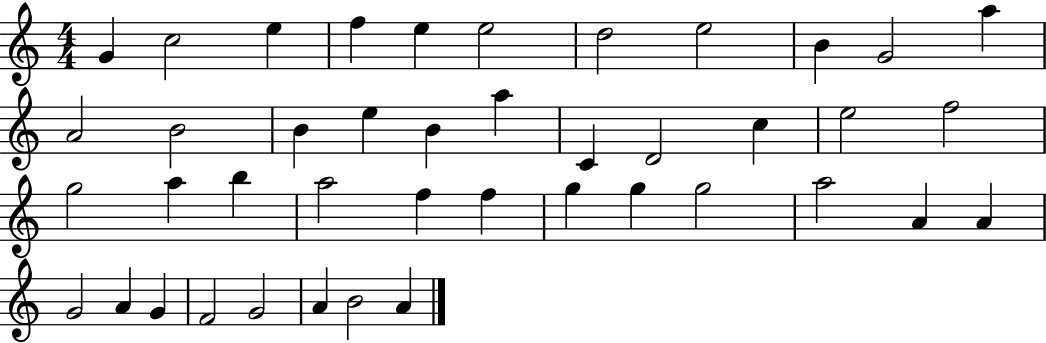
X:1
T:
M:4/4
L:1/8
K:C
G2 c4 e2 | f2 e2 e4 | d4 e4 | B2 G4 a2 |
A4 B4 | B2 e2 B2 a2 | C2 D4 c2 | e4 f4 |
g4 a2 b2 | a4 f2 f2 | g2 g2 g4 | a4 A2 A2 |
G4 A2 G2 | F4 G4 | A2 B4 A2 |]